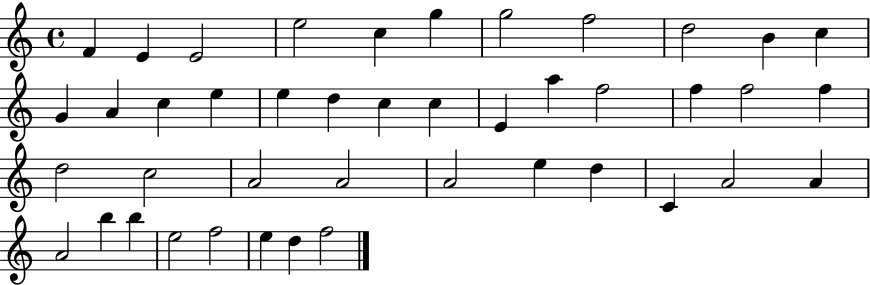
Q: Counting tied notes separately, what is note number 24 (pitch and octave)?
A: F5